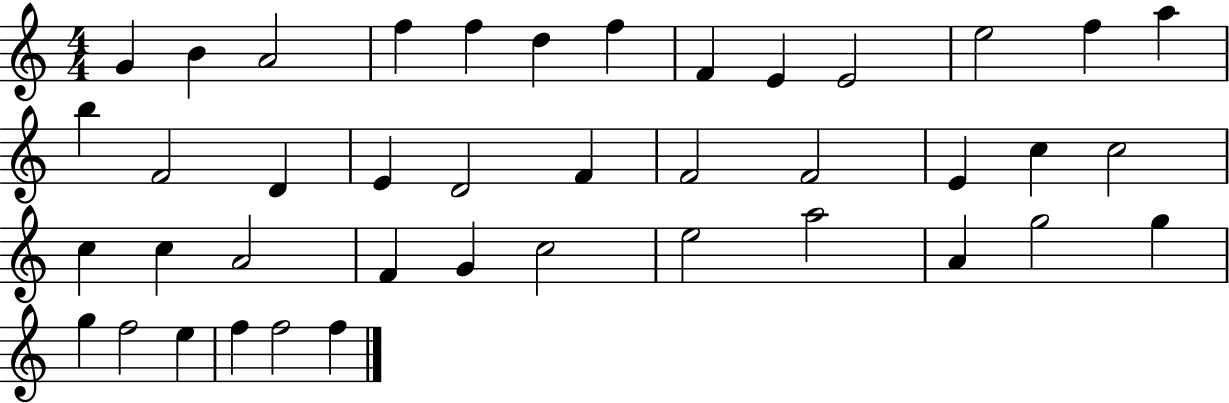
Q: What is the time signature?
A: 4/4